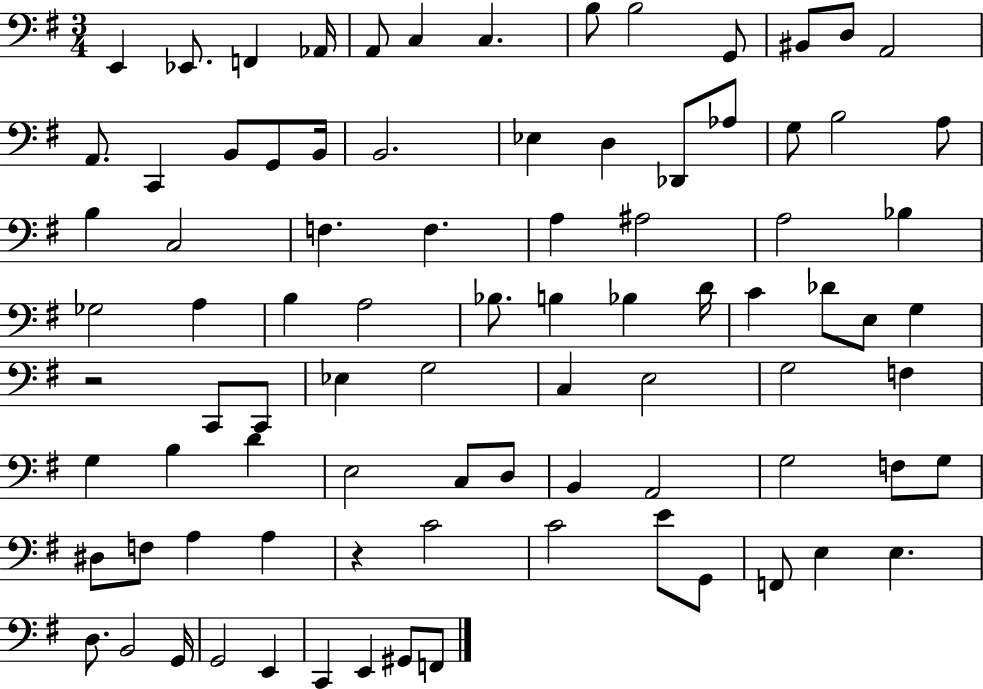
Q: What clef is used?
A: bass